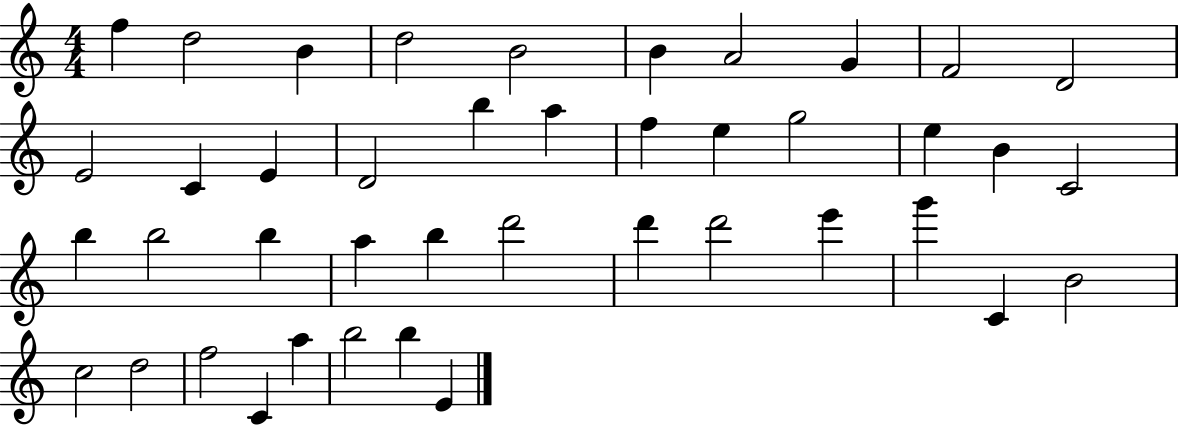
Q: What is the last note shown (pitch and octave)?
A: E4